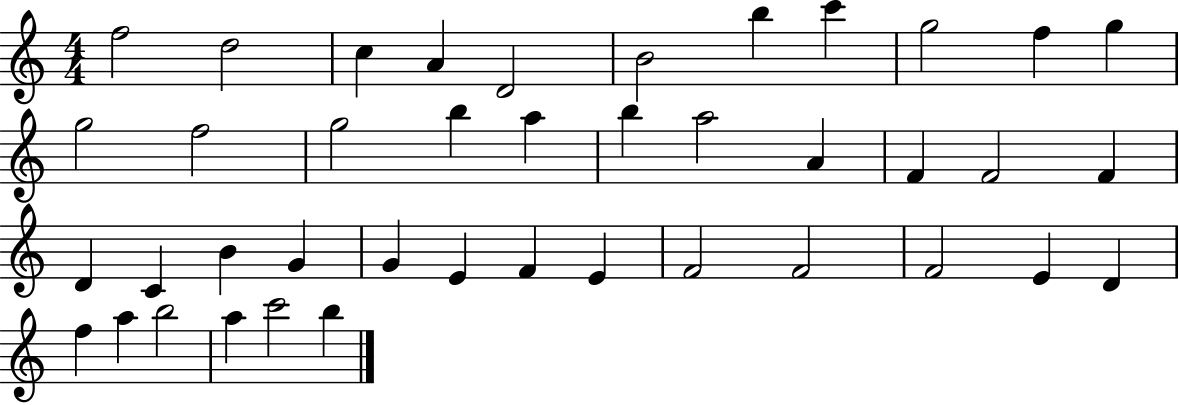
F5/h D5/h C5/q A4/q D4/h B4/h B5/q C6/q G5/h F5/q G5/q G5/h F5/h G5/h B5/q A5/q B5/q A5/h A4/q F4/q F4/h F4/q D4/q C4/q B4/q G4/q G4/q E4/q F4/q E4/q F4/h F4/h F4/h E4/q D4/q F5/q A5/q B5/h A5/q C6/h B5/q